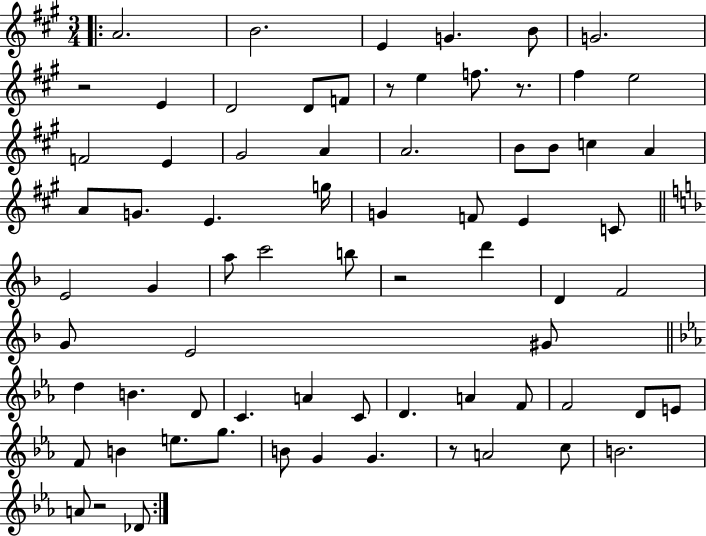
{
  \clef treble
  \numericTimeSignature
  \time 3/4
  \key a \major
  \repeat volta 2 { \bar ".|:" a'2. | b'2. | e'4 g'4. b'8 | g'2. | \break r2 e'4 | d'2 d'8 f'8 | r8 e''4 f''8. r8. | fis''4 e''2 | \break f'2 e'4 | gis'2 a'4 | a'2. | b'8 b'8 c''4 a'4 | \break a'8 g'8. e'4. g''16 | g'4 f'8 e'4 c'8 | \bar "||" \break \key f \major e'2 g'4 | a''8 c'''2 b''8 | r2 d'''4 | d'4 f'2 | \break g'8 e'2 gis'8 | \bar "||" \break \key c \minor d''4 b'4. d'8 | c'4. a'4 c'8 | d'4. a'4 f'8 | f'2 d'8 e'8 | \break f'8 b'4 e''8. g''8. | b'8 g'4 g'4. | r8 a'2 c''8 | b'2. | \break a'8 r2 des'8 | }
}